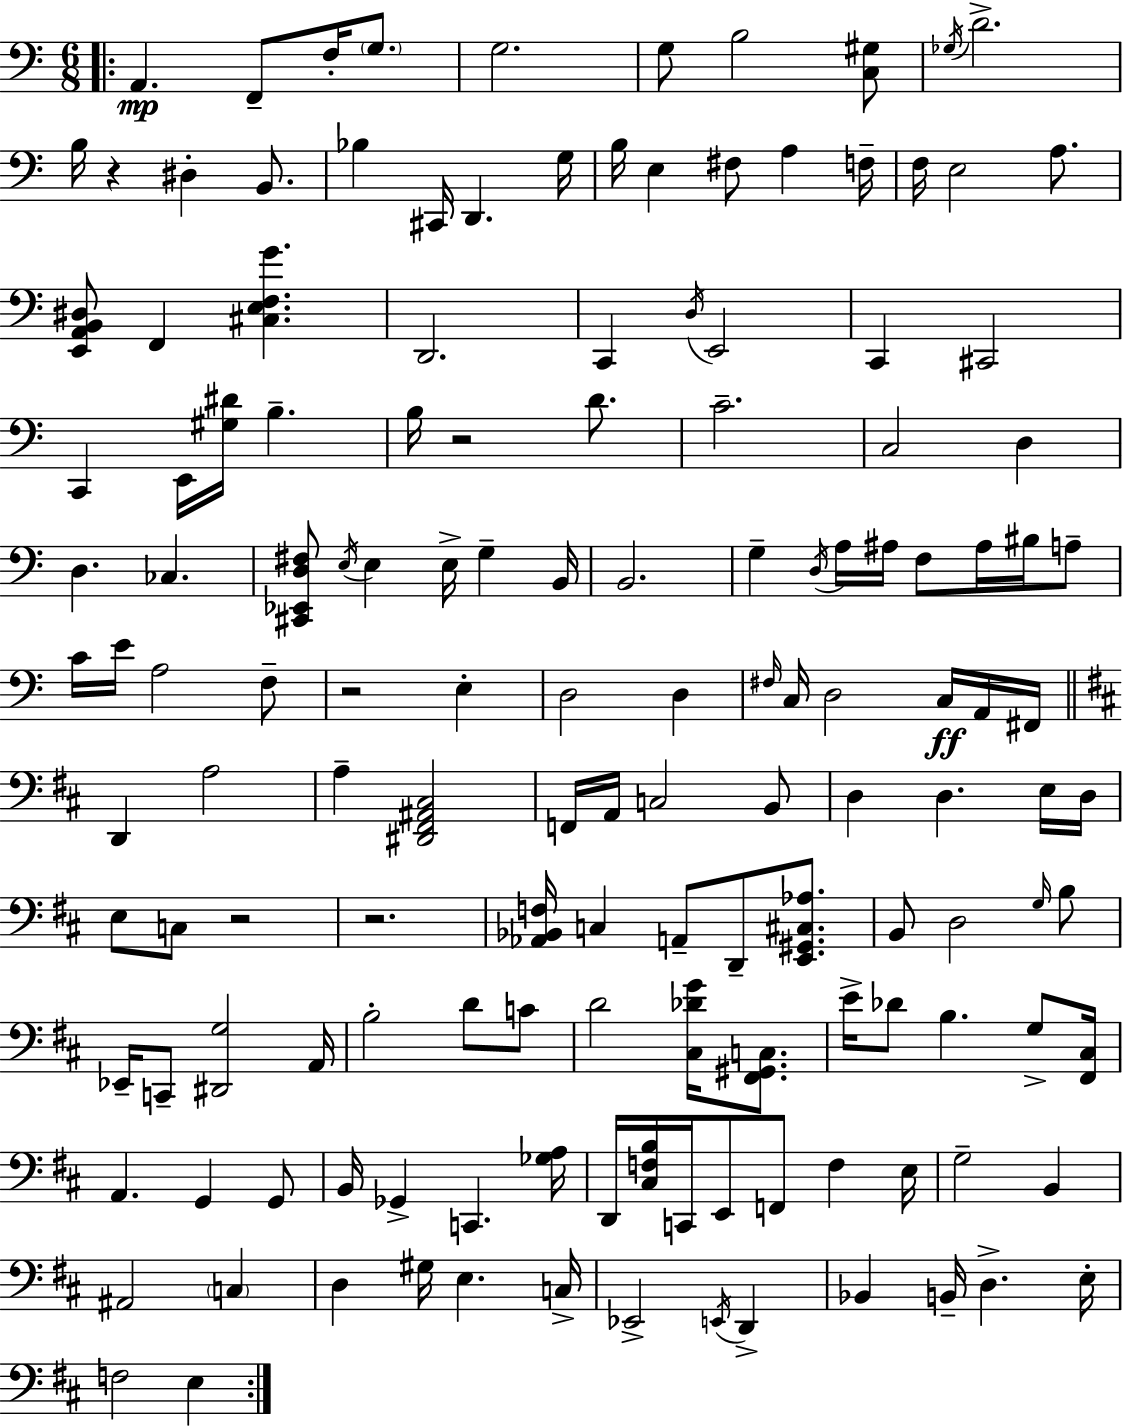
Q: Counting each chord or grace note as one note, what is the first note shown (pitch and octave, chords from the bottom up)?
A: A2